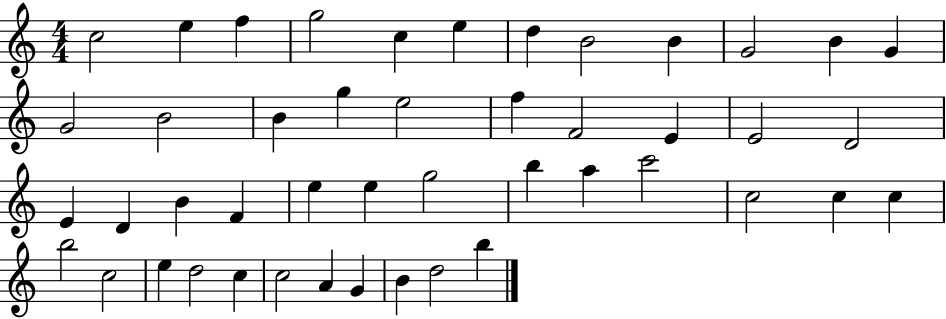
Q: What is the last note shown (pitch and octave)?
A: B5